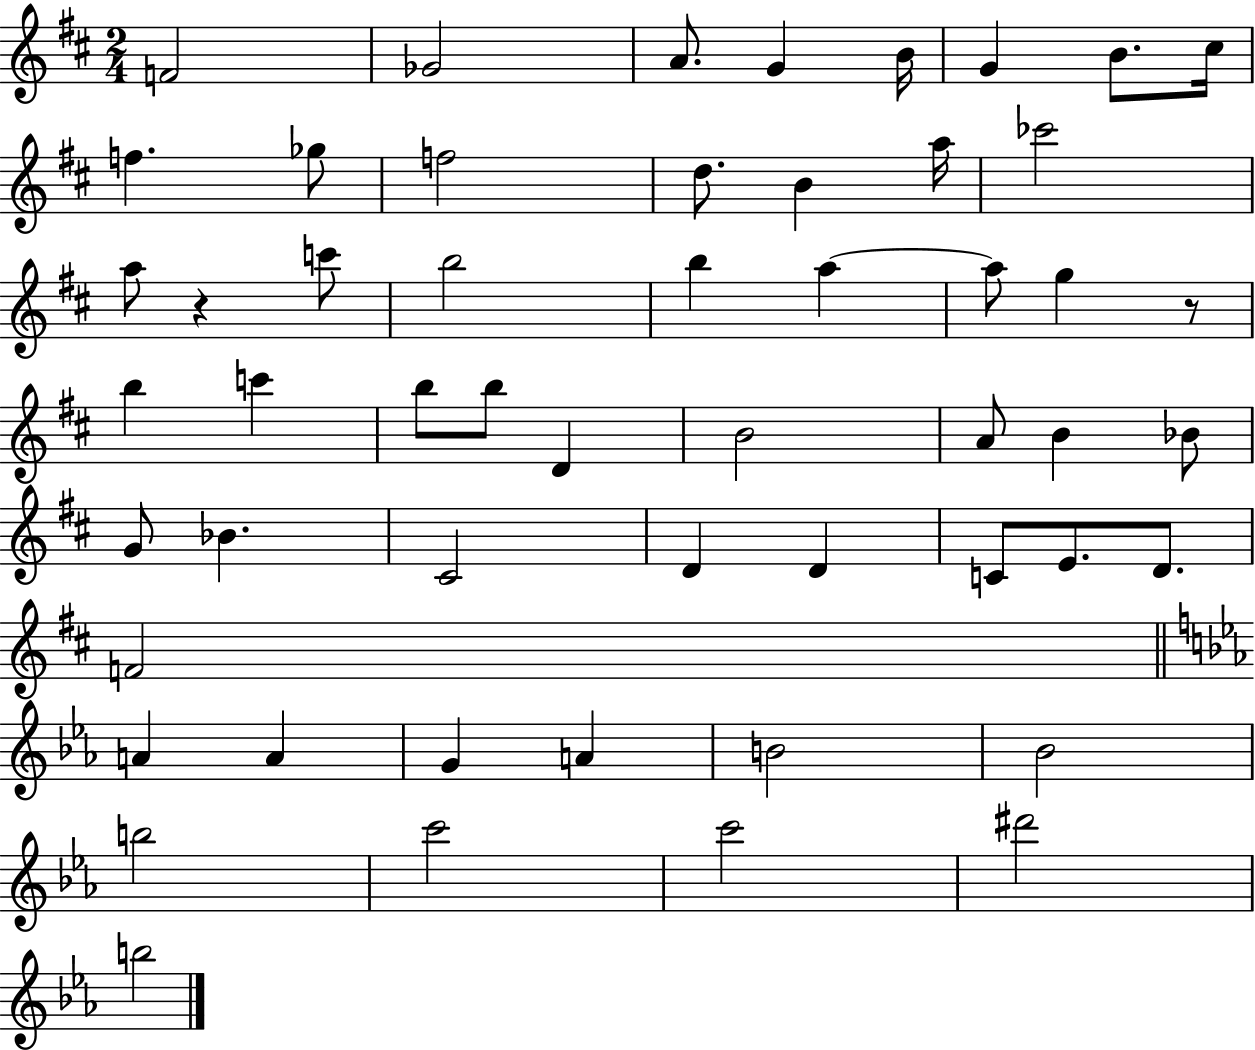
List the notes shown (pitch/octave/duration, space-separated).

F4/h Gb4/h A4/e. G4/q B4/s G4/q B4/e. C#5/s F5/q. Gb5/e F5/h D5/e. B4/q A5/s Cb6/h A5/e R/q C6/e B5/h B5/q A5/q A5/e G5/q R/e B5/q C6/q B5/e B5/e D4/q B4/h A4/e B4/q Bb4/e G4/e Bb4/q. C#4/h D4/q D4/q C4/e E4/e. D4/e. F4/h A4/q A4/q G4/q A4/q B4/h Bb4/h B5/h C6/h C6/h D#6/h B5/h